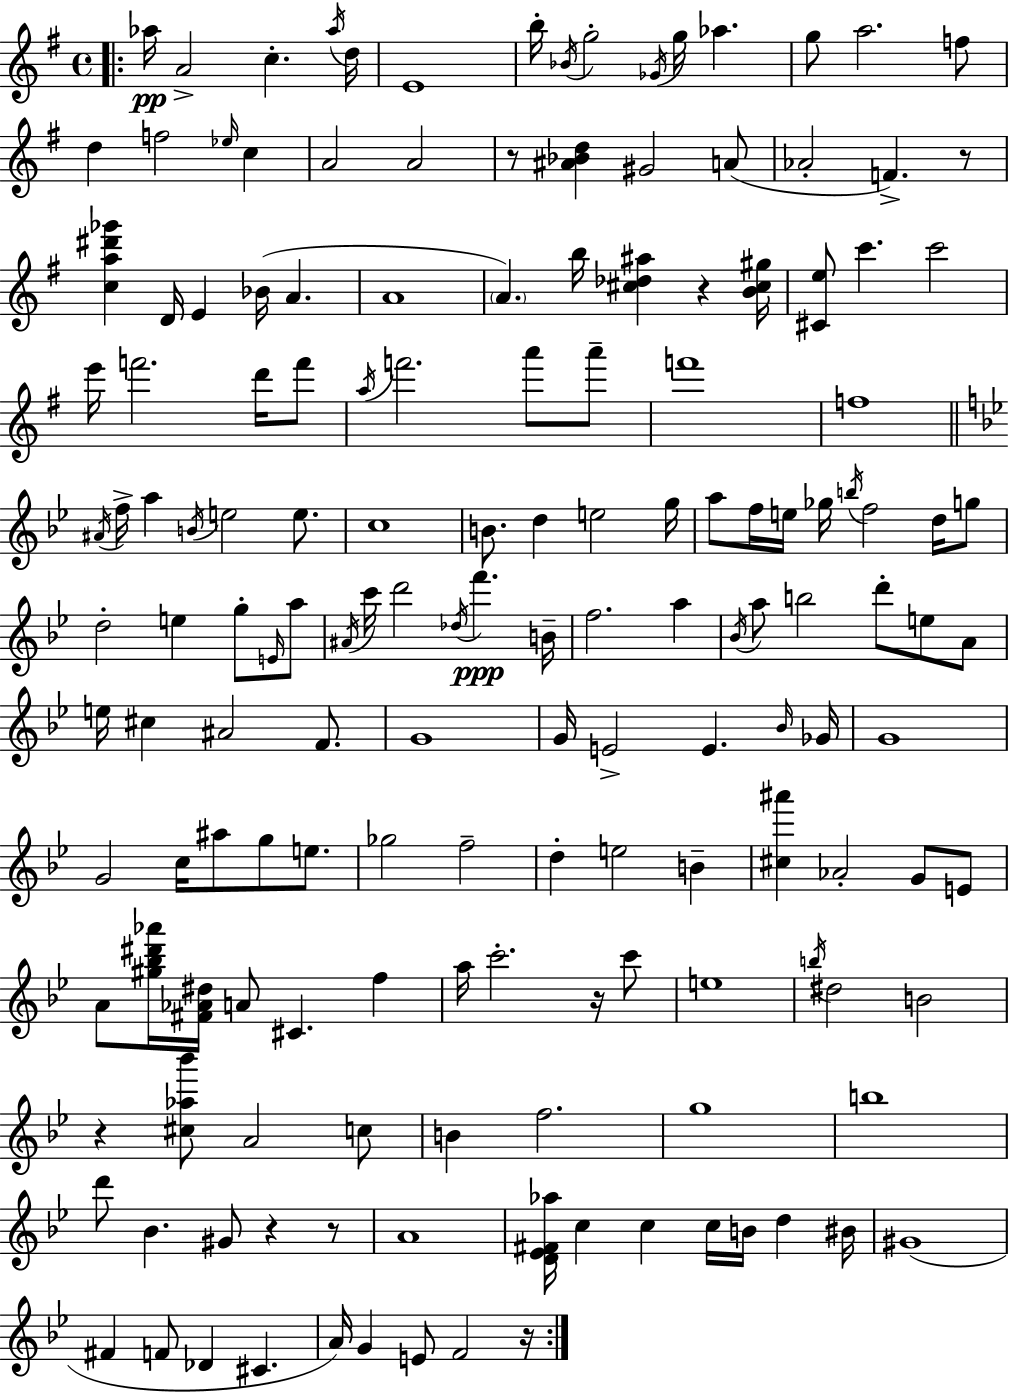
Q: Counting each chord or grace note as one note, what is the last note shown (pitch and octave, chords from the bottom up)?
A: F4